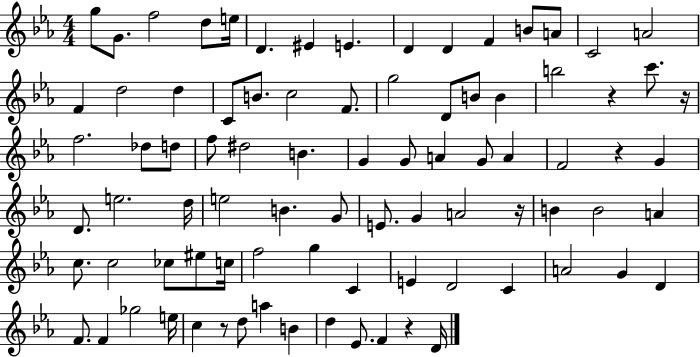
X:1
T:
M:4/4
L:1/8
K:Eb
g G3/2 f4 d =e/2 | D3 ^E2 =E3 | D2 D2 F2 =B =A | C4 =A4 |
F2 d4 d2 | C =B3/2 c4 F3/2 | g4 D =B =B2 | =b4 z2 c'3/2 z/2 |
f6 _d =d | f ^d4 =B3 | G2 G =A2 G =A2 | F4 z2 G2 |
D3/2 =e6 d/2 | =e4 =B3 G | =E3/2 G2 =A4 z/2 | =B2 =B4 =A2 |
c3/2 c4 _c ^e =c/2 | f4 g2 C2 | =E2 D4 C2 | =A4 G2 D2 |
F3/2 F2 _g4 =e/2 | c2 z d =a2 =B2 | d2 E3/2 F2 z2 D/2 |]